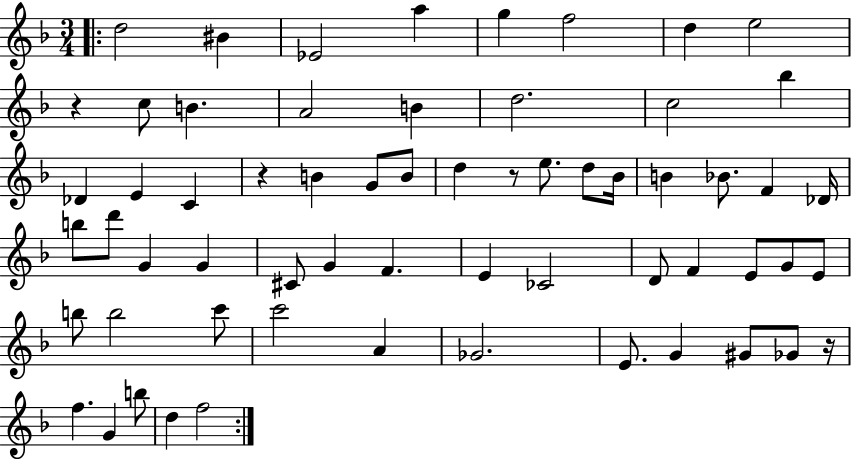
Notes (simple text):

D5/h B#4/q Eb4/h A5/q G5/q F5/h D5/q E5/h R/q C5/e B4/q. A4/h B4/q D5/h. C5/h Bb5/q Db4/q E4/q C4/q R/q B4/q G4/e B4/e D5/q R/e E5/e. D5/e Bb4/s B4/q Bb4/e. F4/q Db4/s B5/e D6/e G4/q G4/q C#4/e G4/q F4/q. E4/q Cb4/h D4/e F4/q E4/e G4/e E4/e B5/e B5/h C6/e C6/h A4/q Gb4/h. E4/e. G4/q G#4/e Gb4/e R/s F5/q. G4/q B5/e D5/q F5/h